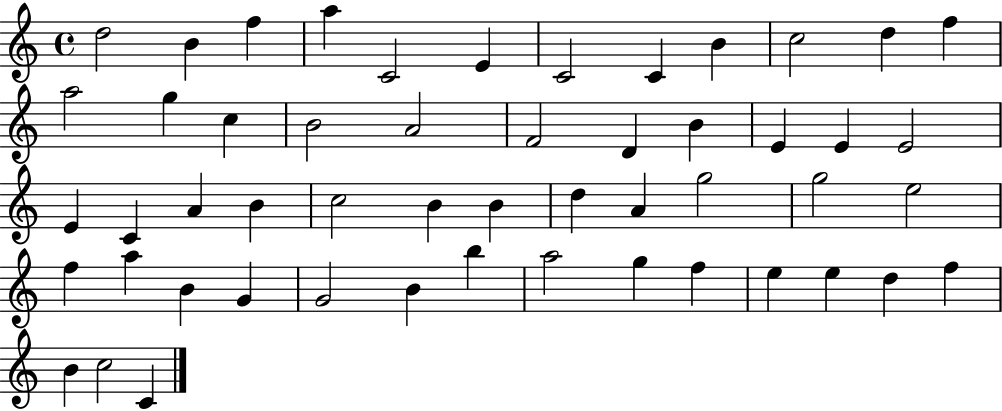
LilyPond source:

{
  \clef treble
  \time 4/4
  \defaultTimeSignature
  \key c \major
  d''2 b'4 f''4 | a''4 c'2 e'4 | c'2 c'4 b'4 | c''2 d''4 f''4 | \break a''2 g''4 c''4 | b'2 a'2 | f'2 d'4 b'4 | e'4 e'4 e'2 | \break e'4 c'4 a'4 b'4 | c''2 b'4 b'4 | d''4 a'4 g''2 | g''2 e''2 | \break f''4 a''4 b'4 g'4 | g'2 b'4 b''4 | a''2 g''4 f''4 | e''4 e''4 d''4 f''4 | \break b'4 c''2 c'4 | \bar "|."
}